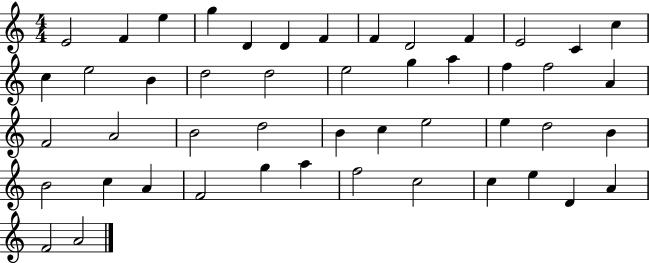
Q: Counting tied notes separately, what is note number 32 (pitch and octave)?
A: E5